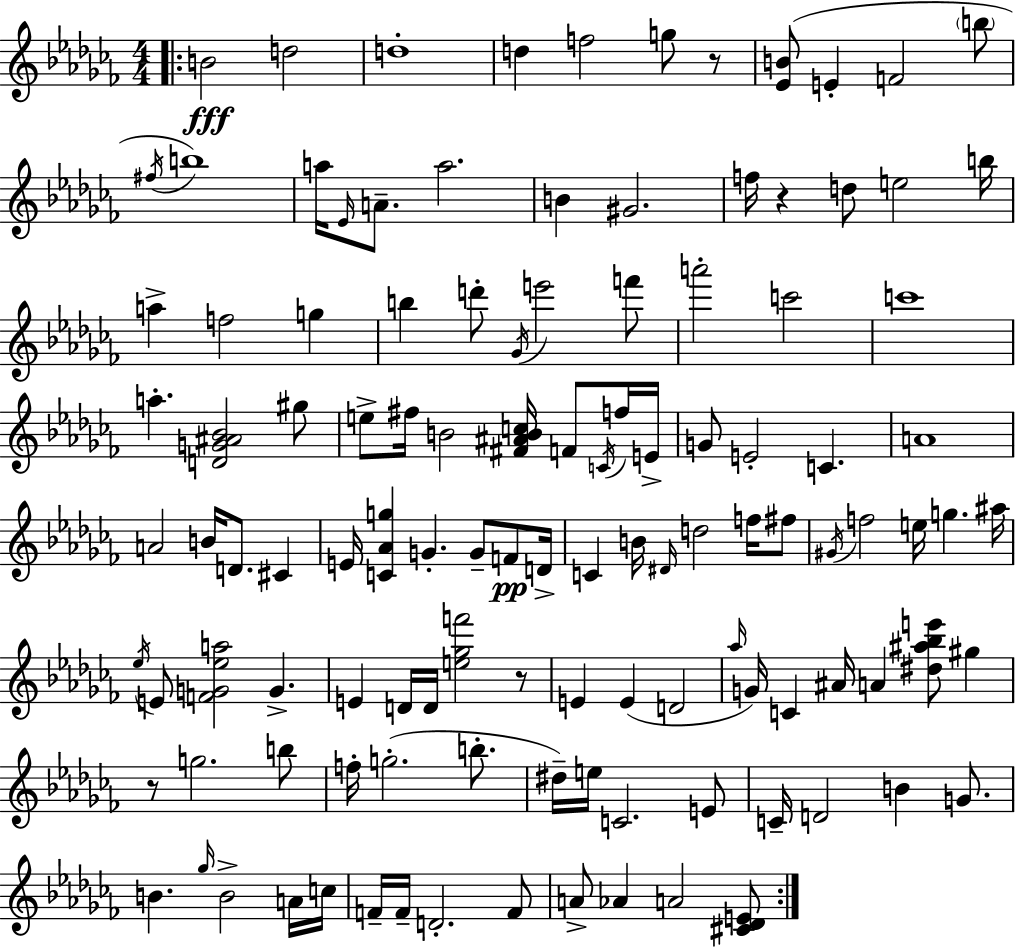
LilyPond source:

{
  \clef treble
  \numericTimeSignature
  \time 4/4
  \key aes \minor
  \repeat volta 2 { \bar ".|:" b'2\fff d''2 | d''1-. | d''4 f''2 g''8 r8 | <ees' b'>8( e'4-. f'2 \parenthesize b''8 | \break \acciaccatura { fis''16 } b''1) | a''16 \grace { ees'16 } a'8.-- a''2. | b'4 gis'2. | f''16 r4 d''8 e''2 b''16 | \break a''4-> f''2 g''4 | b''4 d'''8-. \acciaccatura { ges'16 } e'''2 f'''8 | a'''2-. c'''2 | c'''1 | \break a''4.-. <d' g' ais' bes'>2 gis''8 | e''8-> fis''16 b'2 <fis' ais' b' c''>16 f'8 \acciaccatura { c'16 } f''16 e'16-> | g'8 e'2-. c'4. | a'1 | \break a'2 b'16 d'8. cis'4 | e'16 <c' aes' g''>4 g'4.-. g'8-- f'8\pp d'16-> | c'4 b'16 \grace { dis'16 } d''2 f''16 fis''8 | \acciaccatura { gis'16 } f''2 e''16 g''4. ais''16 | \break \acciaccatura { ees''16 } e'8 <f' g' ees'' a''>2 g'4.-> | e'4 d'16 d'16 <e'' ges'' f'''>2 r8 | e'4 e'4( d'2 | \grace { aes''16 }) g'16 c'4 ais'16 a'4 <dis'' ais'' bes'' e'''>8 gis''4 | \break r8 g''2. b''8 | f''16-. g''2.-.( b''8.-. | dis''16--) e''16 c'2. e'8 | c'16-- d'2 b'4 g'8. | \break b'4. \grace { ges''16 } b'2-> a'16 c''16 | f'16-- f'16-- d'2.-. f'8 | a'8-> aes'4 a'2 <cis' des' e'>8 | }
}